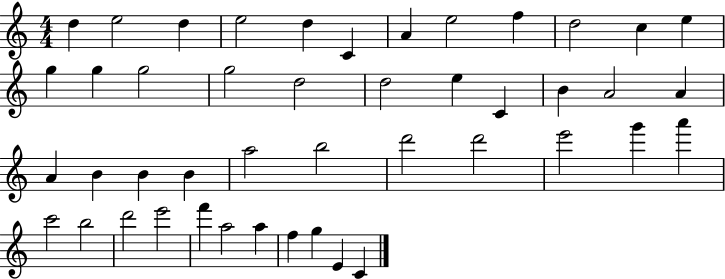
{
  \clef treble
  \numericTimeSignature
  \time 4/4
  \key c \major
  d''4 e''2 d''4 | e''2 d''4 c'4 | a'4 e''2 f''4 | d''2 c''4 e''4 | \break g''4 g''4 g''2 | g''2 d''2 | d''2 e''4 c'4 | b'4 a'2 a'4 | \break a'4 b'4 b'4 b'4 | a''2 b''2 | d'''2 d'''2 | e'''2 g'''4 a'''4 | \break c'''2 b''2 | d'''2 e'''2 | f'''4 a''2 a''4 | f''4 g''4 e'4 c'4 | \break \bar "|."
}